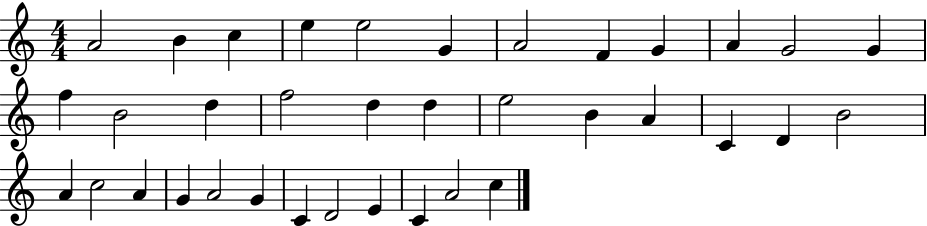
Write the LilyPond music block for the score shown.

{
  \clef treble
  \numericTimeSignature
  \time 4/4
  \key c \major
  a'2 b'4 c''4 | e''4 e''2 g'4 | a'2 f'4 g'4 | a'4 g'2 g'4 | \break f''4 b'2 d''4 | f''2 d''4 d''4 | e''2 b'4 a'4 | c'4 d'4 b'2 | \break a'4 c''2 a'4 | g'4 a'2 g'4 | c'4 d'2 e'4 | c'4 a'2 c''4 | \break \bar "|."
}